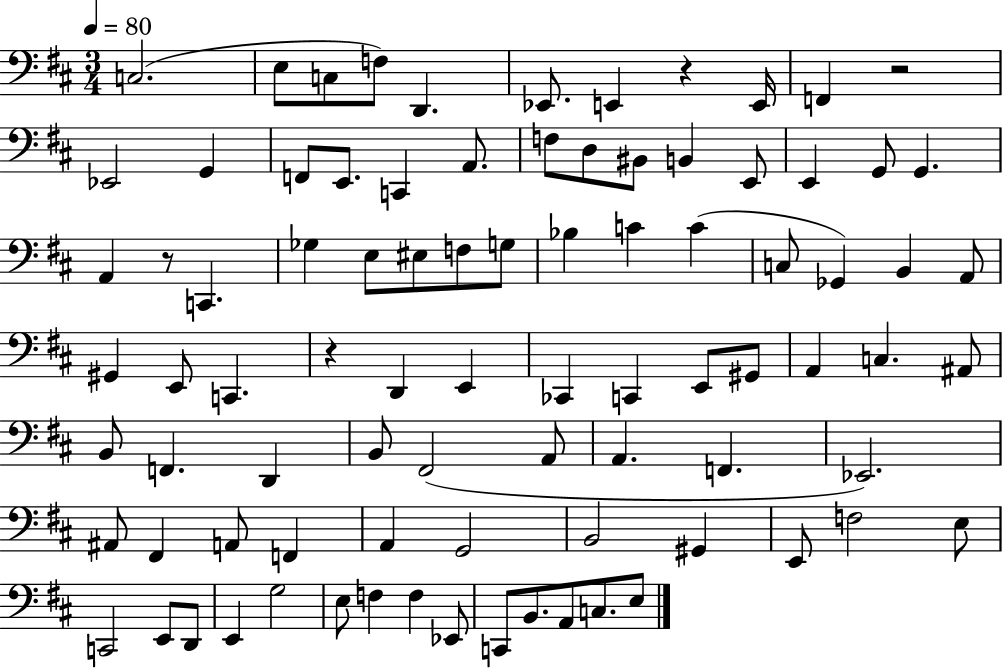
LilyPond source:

{
  \clef bass
  \numericTimeSignature
  \time 3/4
  \key d \major
  \tempo 4 = 80
  c2.( | e8 c8 f8) d,4. | ees,8. e,4 r4 e,16 | f,4 r2 | \break ees,2 g,4 | f,8 e,8. c,4 a,8. | f8 d8 bis,8 b,4 e,8 | e,4 g,8 g,4. | \break a,4 r8 c,4. | ges4 e8 eis8 f8 g8 | bes4 c'4 c'4( | c8 ges,4) b,4 a,8 | \break gis,4 e,8 c,4. | r4 d,4 e,4 | ces,4 c,4 e,8 gis,8 | a,4 c4. ais,8 | \break b,8 f,4. d,4 | b,8 fis,2( a,8 | a,4. f,4. | ees,2.) | \break ais,8 fis,4 a,8 f,4 | a,4 g,2 | b,2 gis,4 | e,8 f2 e8 | \break c,2 e,8 d,8 | e,4 g2 | e8 f4 f4 ees,8 | c,8 b,8. a,8 c8. e8 | \break \bar "|."
}